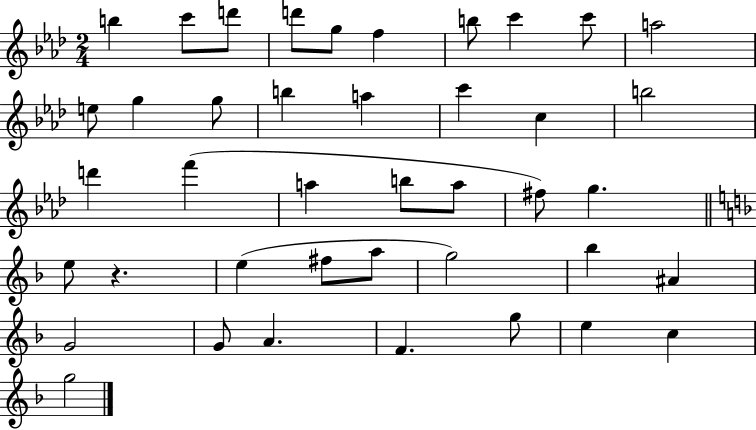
B5/q C6/e D6/e D6/e G5/e F5/q B5/e C6/q C6/e A5/h E5/e G5/q G5/e B5/q A5/q C6/q C5/q B5/h D6/q F6/q A5/q B5/e A5/e F#5/e G5/q. E5/e R/q. E5/q F#5/e A5/e G5/h Bb5/q A#4/q G4/h G4/e A4/q. F4/q. G5/e E5/q C5/q G5/h